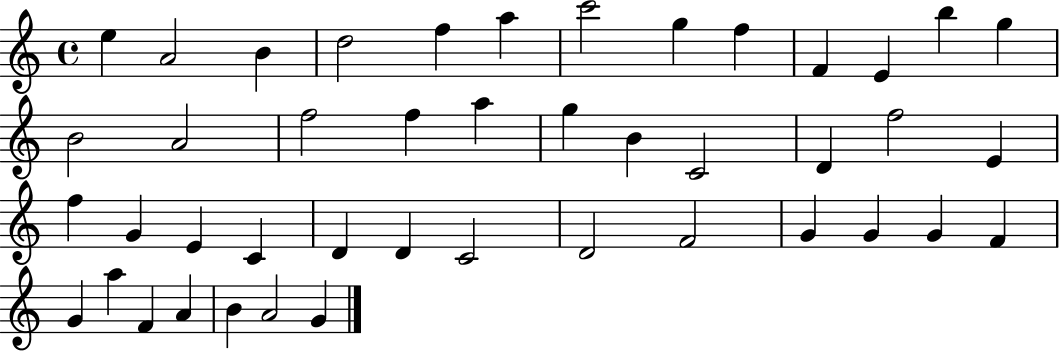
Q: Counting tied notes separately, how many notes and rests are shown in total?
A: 44